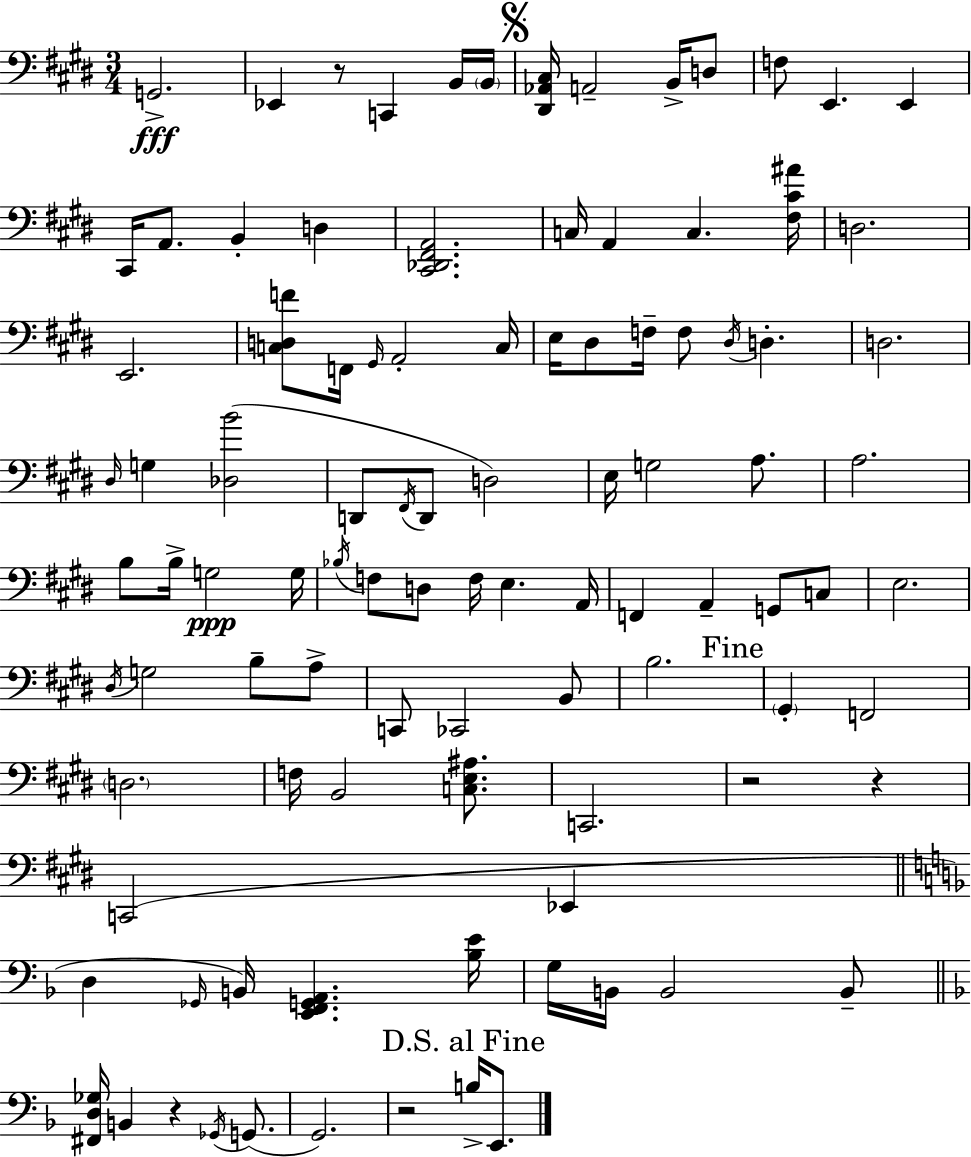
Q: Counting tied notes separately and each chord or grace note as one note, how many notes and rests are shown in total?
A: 99